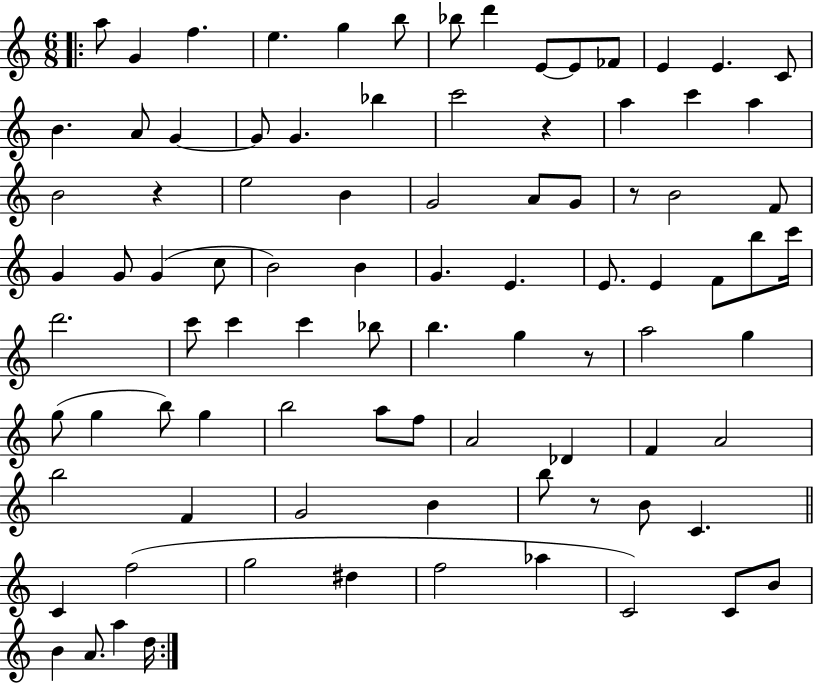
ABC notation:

X:1
T:
M:6/8
L:1/8
K:C
|: a G2 f3 | e3 g2 b | _b d'2 E- E _F | E2 E3 C |
B3 A G2- | G G3 _b2 | c'4 z2 | a2 c'2 a2 |
B4 z2 | e4 B2 | G4 A G | z B4 F |
G2 G (G2 c | B4) B2 | G3 E3 | E3/2 E2 F b c'/2 |
d'6 | c' c'2 c'2 _b | b3 g2 z | a4 g2 |
(g g2 b) g2 | b4 a f | A4 _D2 | F2 A4 |
b4 F2 | G4 B2 | b z B C3 ||
K:Am
C2 (f4 | g4 ^d2 | f4 _a2 | C4) C B |
B2 A3/2 a2 d/2 :|